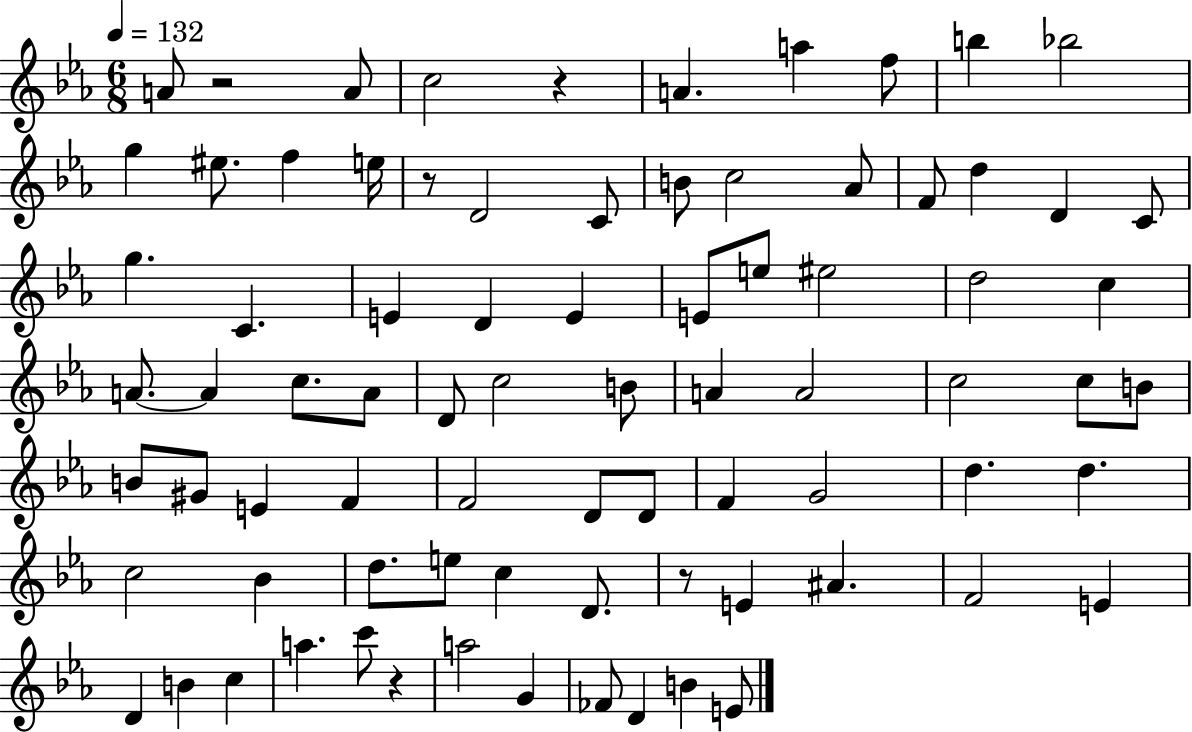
{
  \clef treble
  \numericTimeSignature
  \time 6/8
  \key ees \major
  \tempo 4 = 132
  a'8 r2 a'8 | c''2 r4 | a'4. a''4 f''8 | b''4 bes''2 | \break g''4 eis''8. f''4 e''16 | r8 d'2 c'8 | b'8 c''2 aes'8 | f'8 d''4 d'4 c'8 | \break g''4. c'4. | e'4 d'4 e'4 | e'8 e''8 eis''2 | d''2 c''4 | \break a'8.~ a'4 c''8. a'8 | d'8 c''2 b'8 | a'4 a'2 | c''2 c''8 b'8 | \break b'8 gis'8 e'4 f'4 | f'2 d'8 d'8 | f'4 g'2 | d''4. d''4. | \break c''2 bes'4 | d''8. e''8 c''4 d'8. | r8 e'4 ais'4. | f'2 e'4 | \break d'4 b'4 c''4 | a''4. c'''8 r4 | a''2 g'4 | fes'8 d'4 b'4 e'8 | \break \bar "|."
}